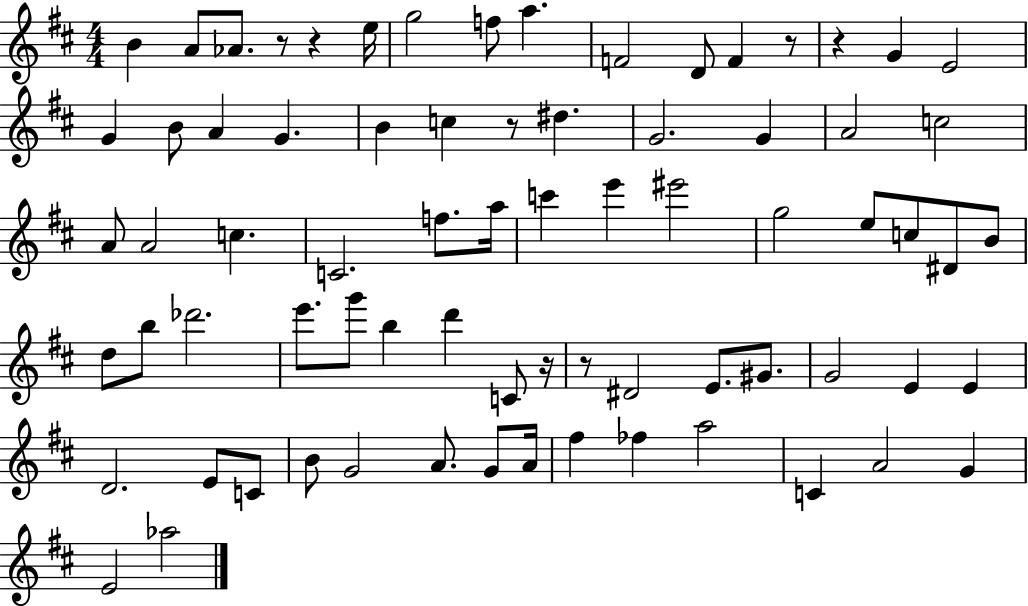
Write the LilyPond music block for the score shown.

{
  \clef treble
  \numericTimeSignature
  \time 4/4
  \key d \major
  b'4 a'8 aes'8. r8 r4 e''16 | g''2 f''8 a''4. | f'2 d'8 f'4 r8 | r4 g'4 e'2 | \break g'4 b'8 a'4 g'4. | b'4 c''4 r8 dis''4. | g'2. g'4 | a'2 c''2 | \break a'8 a'2 c''4. | c'2. f''8. a''16 | c'''4 e'''4 eis'''2 | g''2 e''8 c''8 dis'8 b'8 | \break d''8 b''8 des'''2. | e'''8. g'''8 b''4 d'''4 c'8 r16 | r8 dis'2 e'8. gis'8. | g'2 e'4 e'4 | \break d'2. e'8 c'8 | b'8 g'2 a'8. g'8 a'16 | fis''4 fes''4 a''2 | c'4 a'2 g'4 | \break e'2 aes''2 | \bar "|."
}